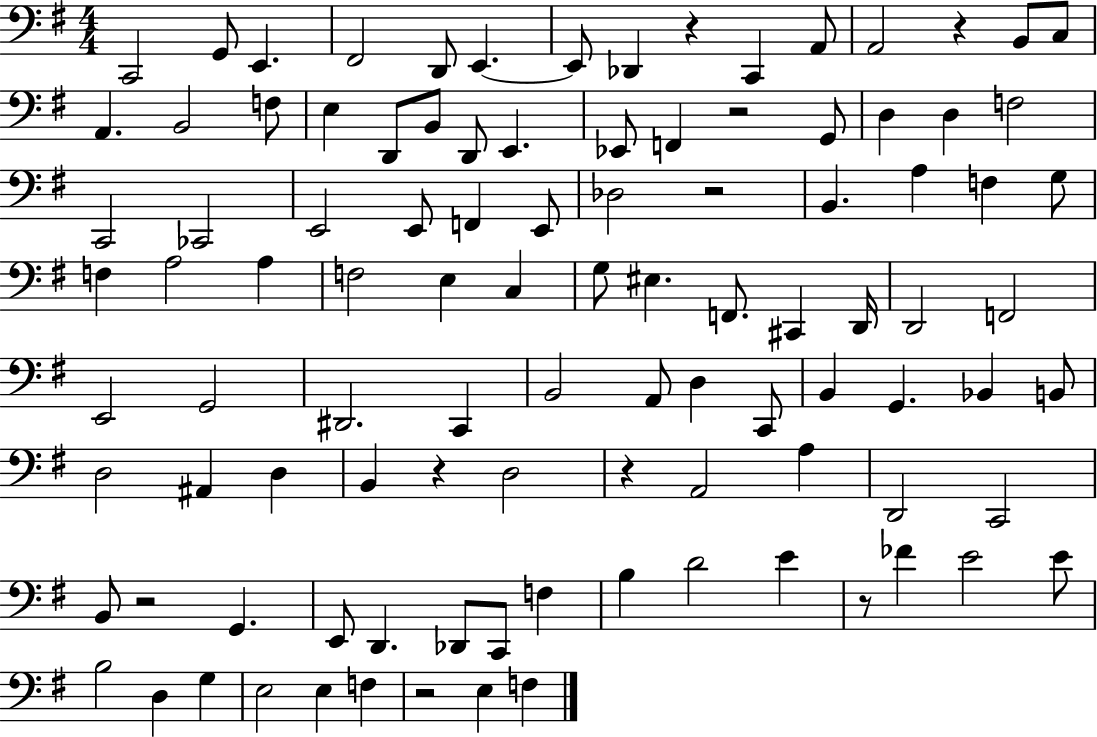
X:1
T:
M:4/4
L:1/8
K:G clef=bass
C,,4 G,, E,,3 | F,,4 D,, E,,3- | E,, _D,,2 z2 C,,2 A,, | A,,4 z2 B,, C, |
A,,3 B,,4 =F, | E,2 D,, B,, D,, E,,3 | _E,, =F,,2 z4 G,, | D,2 D,2 =F,4 |
C,,4 _C,,4 | E,,4 E,, =F,,2 E,, | _D,4 z4 | B,,3 A,2 =F,2 G, |
=F,2 A,4 A,2 | =F,4 E,2 C,2 | G, ^E,3 =F,,3/2 ^C,,2 D,,/2 | D,,4 =F,,4 |
E,,4 G,,4 | ^D,,6 C,,2 | B,,4 A,, D,2 C,, | B,,2 G,,3 _B,,2 =B,, |
D,4 ^A,,2 D,2 | B,,2 z2 D,4 | z2 A,,4 A,2 | D,,4 C,,4 |
B,, z4 G,,3 | E,, D,,3 _D,, C,, =F,2 | B,2 D4 E2 | z _F2 E4 E |
B,4 D,2 G,2 | E,4 E,2 =F,2 | z4 E,2 =F,2 |]